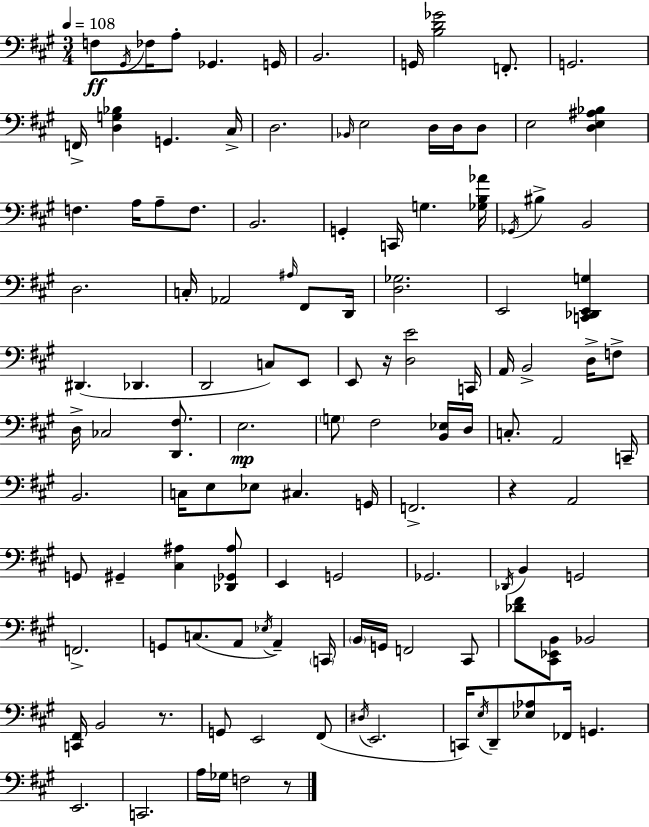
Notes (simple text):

F3/e {G#2/s} Fb3/s A3/e Gb2/q. G2/s B2/h. G2/s [B3,D4,Gb4]/h F2/e. G2/h. F2/s [D3,G3,Bb3]/q G2/q. C#3/s D3/h. {Bb2/s} E3/h D3/s D3/s D3/e E3/h [D3,E3,A#3,Bb3]/q F3/q. A3/s A3/e F3/e. B2/h. G2/q C2/s G3/q. [Gb3,B3,Ab4]/s {Gb2/s} B#3/q B2/h D3/h. C3/s Ab2/h {A#3/s} F#2/e D2/s [D3,Gb3]/h. E2/h [C2,Db2,E2,G3]/q D#2/q. Db2/q. D2/h C3/e E2/e E2/e R/s [D3,E4]/h C2/s A2/s B2/h D3/s F3/e D3/s Cb3/h [D2,F#3]/e. E3/h. G3/e F#3/h [B2,Eb3]/s D3/s C3/e. A2/h C2/s B2/h. C3/s E3/e Eb3/e C#3/q. G2/s F2/h. R/q A2/h G2/e G#2/q [C#3,A#3]/q [Db2,Gb2,A#3]/e E2/q G2/h Gb2/h. {Db2/s} B2/q G2/h F2/h. G2/e C3/e. A2/e {Eb3/s} A2/q C2/s B2/s G2/s F2/h C#2/e [Db4,F#4]/e [C#2,Eb2,B2]/e Bb2/h [C2,F#2]/s B2/h R/e. G2/e E2/h F#2/e {D#3/s} E2/h. C2/s {E3/s} D2/e [Eb3,Ab3]/e Fb2/s G2/q. E2/h. C2/h. A3/s Gb3/s F3/h R/e